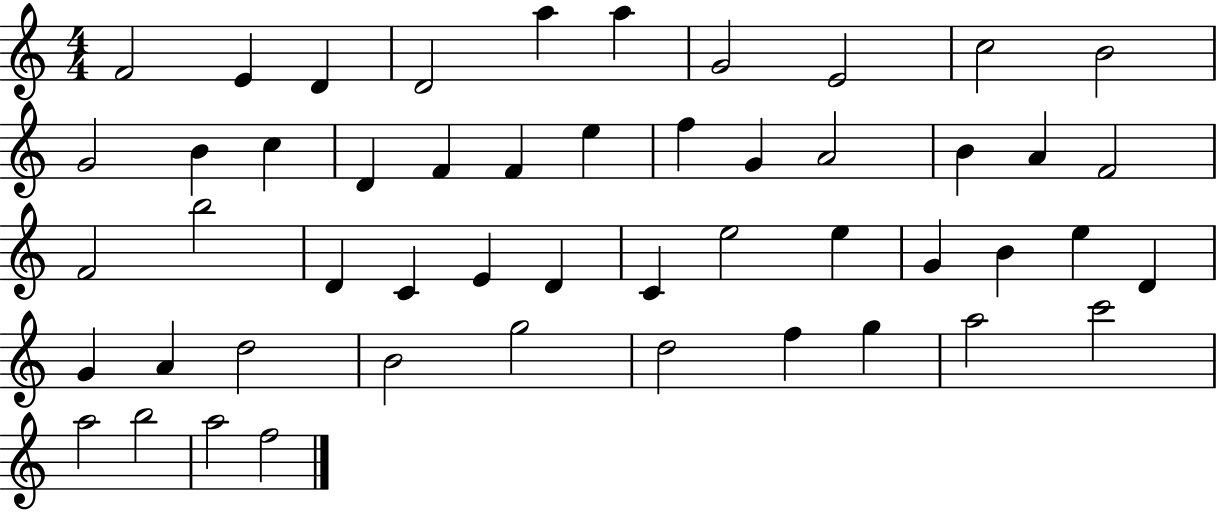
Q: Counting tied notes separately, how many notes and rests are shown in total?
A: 50